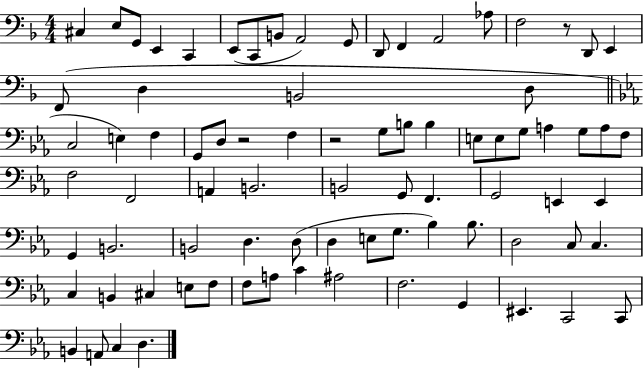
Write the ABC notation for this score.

X:1
T:
M:4/4
L:1/8
K:F clef=bass
^C,2 E, G,, E,,2 =C,,2 | (E,, C,, =B,, A,,4) G,, | D,, F,,2 A,,4 _A, | F,4 z D,, E,,2 |
(F,, D,2 =B,,4 D, ||
K:Eb clef=bass
C,4 =E,2) F,2 | G,, D, z4 F,2 | z4 G, =B, =B,2 | =E, =E, G, =A,2 G, =A, F, |
F,4 F,,4 | =A,,2 =B,,6 | =B,,4 G,, F,,3 | G,,4 =E,,2 =E,,2 |
G,,2 =B,,6 | =B,,4 D,3 (D, | D,2 =E, G,3/2 B,2) B,3/2 | D,4 C, C,3 |
C,2 =B,,2 ^C,2 =E, F, | F, =A, C2 ^A,4 | F,6 G,,2 | ^E,,3 C,,4 C,, |
=B,,2 =A,, C,2 D,3 |]